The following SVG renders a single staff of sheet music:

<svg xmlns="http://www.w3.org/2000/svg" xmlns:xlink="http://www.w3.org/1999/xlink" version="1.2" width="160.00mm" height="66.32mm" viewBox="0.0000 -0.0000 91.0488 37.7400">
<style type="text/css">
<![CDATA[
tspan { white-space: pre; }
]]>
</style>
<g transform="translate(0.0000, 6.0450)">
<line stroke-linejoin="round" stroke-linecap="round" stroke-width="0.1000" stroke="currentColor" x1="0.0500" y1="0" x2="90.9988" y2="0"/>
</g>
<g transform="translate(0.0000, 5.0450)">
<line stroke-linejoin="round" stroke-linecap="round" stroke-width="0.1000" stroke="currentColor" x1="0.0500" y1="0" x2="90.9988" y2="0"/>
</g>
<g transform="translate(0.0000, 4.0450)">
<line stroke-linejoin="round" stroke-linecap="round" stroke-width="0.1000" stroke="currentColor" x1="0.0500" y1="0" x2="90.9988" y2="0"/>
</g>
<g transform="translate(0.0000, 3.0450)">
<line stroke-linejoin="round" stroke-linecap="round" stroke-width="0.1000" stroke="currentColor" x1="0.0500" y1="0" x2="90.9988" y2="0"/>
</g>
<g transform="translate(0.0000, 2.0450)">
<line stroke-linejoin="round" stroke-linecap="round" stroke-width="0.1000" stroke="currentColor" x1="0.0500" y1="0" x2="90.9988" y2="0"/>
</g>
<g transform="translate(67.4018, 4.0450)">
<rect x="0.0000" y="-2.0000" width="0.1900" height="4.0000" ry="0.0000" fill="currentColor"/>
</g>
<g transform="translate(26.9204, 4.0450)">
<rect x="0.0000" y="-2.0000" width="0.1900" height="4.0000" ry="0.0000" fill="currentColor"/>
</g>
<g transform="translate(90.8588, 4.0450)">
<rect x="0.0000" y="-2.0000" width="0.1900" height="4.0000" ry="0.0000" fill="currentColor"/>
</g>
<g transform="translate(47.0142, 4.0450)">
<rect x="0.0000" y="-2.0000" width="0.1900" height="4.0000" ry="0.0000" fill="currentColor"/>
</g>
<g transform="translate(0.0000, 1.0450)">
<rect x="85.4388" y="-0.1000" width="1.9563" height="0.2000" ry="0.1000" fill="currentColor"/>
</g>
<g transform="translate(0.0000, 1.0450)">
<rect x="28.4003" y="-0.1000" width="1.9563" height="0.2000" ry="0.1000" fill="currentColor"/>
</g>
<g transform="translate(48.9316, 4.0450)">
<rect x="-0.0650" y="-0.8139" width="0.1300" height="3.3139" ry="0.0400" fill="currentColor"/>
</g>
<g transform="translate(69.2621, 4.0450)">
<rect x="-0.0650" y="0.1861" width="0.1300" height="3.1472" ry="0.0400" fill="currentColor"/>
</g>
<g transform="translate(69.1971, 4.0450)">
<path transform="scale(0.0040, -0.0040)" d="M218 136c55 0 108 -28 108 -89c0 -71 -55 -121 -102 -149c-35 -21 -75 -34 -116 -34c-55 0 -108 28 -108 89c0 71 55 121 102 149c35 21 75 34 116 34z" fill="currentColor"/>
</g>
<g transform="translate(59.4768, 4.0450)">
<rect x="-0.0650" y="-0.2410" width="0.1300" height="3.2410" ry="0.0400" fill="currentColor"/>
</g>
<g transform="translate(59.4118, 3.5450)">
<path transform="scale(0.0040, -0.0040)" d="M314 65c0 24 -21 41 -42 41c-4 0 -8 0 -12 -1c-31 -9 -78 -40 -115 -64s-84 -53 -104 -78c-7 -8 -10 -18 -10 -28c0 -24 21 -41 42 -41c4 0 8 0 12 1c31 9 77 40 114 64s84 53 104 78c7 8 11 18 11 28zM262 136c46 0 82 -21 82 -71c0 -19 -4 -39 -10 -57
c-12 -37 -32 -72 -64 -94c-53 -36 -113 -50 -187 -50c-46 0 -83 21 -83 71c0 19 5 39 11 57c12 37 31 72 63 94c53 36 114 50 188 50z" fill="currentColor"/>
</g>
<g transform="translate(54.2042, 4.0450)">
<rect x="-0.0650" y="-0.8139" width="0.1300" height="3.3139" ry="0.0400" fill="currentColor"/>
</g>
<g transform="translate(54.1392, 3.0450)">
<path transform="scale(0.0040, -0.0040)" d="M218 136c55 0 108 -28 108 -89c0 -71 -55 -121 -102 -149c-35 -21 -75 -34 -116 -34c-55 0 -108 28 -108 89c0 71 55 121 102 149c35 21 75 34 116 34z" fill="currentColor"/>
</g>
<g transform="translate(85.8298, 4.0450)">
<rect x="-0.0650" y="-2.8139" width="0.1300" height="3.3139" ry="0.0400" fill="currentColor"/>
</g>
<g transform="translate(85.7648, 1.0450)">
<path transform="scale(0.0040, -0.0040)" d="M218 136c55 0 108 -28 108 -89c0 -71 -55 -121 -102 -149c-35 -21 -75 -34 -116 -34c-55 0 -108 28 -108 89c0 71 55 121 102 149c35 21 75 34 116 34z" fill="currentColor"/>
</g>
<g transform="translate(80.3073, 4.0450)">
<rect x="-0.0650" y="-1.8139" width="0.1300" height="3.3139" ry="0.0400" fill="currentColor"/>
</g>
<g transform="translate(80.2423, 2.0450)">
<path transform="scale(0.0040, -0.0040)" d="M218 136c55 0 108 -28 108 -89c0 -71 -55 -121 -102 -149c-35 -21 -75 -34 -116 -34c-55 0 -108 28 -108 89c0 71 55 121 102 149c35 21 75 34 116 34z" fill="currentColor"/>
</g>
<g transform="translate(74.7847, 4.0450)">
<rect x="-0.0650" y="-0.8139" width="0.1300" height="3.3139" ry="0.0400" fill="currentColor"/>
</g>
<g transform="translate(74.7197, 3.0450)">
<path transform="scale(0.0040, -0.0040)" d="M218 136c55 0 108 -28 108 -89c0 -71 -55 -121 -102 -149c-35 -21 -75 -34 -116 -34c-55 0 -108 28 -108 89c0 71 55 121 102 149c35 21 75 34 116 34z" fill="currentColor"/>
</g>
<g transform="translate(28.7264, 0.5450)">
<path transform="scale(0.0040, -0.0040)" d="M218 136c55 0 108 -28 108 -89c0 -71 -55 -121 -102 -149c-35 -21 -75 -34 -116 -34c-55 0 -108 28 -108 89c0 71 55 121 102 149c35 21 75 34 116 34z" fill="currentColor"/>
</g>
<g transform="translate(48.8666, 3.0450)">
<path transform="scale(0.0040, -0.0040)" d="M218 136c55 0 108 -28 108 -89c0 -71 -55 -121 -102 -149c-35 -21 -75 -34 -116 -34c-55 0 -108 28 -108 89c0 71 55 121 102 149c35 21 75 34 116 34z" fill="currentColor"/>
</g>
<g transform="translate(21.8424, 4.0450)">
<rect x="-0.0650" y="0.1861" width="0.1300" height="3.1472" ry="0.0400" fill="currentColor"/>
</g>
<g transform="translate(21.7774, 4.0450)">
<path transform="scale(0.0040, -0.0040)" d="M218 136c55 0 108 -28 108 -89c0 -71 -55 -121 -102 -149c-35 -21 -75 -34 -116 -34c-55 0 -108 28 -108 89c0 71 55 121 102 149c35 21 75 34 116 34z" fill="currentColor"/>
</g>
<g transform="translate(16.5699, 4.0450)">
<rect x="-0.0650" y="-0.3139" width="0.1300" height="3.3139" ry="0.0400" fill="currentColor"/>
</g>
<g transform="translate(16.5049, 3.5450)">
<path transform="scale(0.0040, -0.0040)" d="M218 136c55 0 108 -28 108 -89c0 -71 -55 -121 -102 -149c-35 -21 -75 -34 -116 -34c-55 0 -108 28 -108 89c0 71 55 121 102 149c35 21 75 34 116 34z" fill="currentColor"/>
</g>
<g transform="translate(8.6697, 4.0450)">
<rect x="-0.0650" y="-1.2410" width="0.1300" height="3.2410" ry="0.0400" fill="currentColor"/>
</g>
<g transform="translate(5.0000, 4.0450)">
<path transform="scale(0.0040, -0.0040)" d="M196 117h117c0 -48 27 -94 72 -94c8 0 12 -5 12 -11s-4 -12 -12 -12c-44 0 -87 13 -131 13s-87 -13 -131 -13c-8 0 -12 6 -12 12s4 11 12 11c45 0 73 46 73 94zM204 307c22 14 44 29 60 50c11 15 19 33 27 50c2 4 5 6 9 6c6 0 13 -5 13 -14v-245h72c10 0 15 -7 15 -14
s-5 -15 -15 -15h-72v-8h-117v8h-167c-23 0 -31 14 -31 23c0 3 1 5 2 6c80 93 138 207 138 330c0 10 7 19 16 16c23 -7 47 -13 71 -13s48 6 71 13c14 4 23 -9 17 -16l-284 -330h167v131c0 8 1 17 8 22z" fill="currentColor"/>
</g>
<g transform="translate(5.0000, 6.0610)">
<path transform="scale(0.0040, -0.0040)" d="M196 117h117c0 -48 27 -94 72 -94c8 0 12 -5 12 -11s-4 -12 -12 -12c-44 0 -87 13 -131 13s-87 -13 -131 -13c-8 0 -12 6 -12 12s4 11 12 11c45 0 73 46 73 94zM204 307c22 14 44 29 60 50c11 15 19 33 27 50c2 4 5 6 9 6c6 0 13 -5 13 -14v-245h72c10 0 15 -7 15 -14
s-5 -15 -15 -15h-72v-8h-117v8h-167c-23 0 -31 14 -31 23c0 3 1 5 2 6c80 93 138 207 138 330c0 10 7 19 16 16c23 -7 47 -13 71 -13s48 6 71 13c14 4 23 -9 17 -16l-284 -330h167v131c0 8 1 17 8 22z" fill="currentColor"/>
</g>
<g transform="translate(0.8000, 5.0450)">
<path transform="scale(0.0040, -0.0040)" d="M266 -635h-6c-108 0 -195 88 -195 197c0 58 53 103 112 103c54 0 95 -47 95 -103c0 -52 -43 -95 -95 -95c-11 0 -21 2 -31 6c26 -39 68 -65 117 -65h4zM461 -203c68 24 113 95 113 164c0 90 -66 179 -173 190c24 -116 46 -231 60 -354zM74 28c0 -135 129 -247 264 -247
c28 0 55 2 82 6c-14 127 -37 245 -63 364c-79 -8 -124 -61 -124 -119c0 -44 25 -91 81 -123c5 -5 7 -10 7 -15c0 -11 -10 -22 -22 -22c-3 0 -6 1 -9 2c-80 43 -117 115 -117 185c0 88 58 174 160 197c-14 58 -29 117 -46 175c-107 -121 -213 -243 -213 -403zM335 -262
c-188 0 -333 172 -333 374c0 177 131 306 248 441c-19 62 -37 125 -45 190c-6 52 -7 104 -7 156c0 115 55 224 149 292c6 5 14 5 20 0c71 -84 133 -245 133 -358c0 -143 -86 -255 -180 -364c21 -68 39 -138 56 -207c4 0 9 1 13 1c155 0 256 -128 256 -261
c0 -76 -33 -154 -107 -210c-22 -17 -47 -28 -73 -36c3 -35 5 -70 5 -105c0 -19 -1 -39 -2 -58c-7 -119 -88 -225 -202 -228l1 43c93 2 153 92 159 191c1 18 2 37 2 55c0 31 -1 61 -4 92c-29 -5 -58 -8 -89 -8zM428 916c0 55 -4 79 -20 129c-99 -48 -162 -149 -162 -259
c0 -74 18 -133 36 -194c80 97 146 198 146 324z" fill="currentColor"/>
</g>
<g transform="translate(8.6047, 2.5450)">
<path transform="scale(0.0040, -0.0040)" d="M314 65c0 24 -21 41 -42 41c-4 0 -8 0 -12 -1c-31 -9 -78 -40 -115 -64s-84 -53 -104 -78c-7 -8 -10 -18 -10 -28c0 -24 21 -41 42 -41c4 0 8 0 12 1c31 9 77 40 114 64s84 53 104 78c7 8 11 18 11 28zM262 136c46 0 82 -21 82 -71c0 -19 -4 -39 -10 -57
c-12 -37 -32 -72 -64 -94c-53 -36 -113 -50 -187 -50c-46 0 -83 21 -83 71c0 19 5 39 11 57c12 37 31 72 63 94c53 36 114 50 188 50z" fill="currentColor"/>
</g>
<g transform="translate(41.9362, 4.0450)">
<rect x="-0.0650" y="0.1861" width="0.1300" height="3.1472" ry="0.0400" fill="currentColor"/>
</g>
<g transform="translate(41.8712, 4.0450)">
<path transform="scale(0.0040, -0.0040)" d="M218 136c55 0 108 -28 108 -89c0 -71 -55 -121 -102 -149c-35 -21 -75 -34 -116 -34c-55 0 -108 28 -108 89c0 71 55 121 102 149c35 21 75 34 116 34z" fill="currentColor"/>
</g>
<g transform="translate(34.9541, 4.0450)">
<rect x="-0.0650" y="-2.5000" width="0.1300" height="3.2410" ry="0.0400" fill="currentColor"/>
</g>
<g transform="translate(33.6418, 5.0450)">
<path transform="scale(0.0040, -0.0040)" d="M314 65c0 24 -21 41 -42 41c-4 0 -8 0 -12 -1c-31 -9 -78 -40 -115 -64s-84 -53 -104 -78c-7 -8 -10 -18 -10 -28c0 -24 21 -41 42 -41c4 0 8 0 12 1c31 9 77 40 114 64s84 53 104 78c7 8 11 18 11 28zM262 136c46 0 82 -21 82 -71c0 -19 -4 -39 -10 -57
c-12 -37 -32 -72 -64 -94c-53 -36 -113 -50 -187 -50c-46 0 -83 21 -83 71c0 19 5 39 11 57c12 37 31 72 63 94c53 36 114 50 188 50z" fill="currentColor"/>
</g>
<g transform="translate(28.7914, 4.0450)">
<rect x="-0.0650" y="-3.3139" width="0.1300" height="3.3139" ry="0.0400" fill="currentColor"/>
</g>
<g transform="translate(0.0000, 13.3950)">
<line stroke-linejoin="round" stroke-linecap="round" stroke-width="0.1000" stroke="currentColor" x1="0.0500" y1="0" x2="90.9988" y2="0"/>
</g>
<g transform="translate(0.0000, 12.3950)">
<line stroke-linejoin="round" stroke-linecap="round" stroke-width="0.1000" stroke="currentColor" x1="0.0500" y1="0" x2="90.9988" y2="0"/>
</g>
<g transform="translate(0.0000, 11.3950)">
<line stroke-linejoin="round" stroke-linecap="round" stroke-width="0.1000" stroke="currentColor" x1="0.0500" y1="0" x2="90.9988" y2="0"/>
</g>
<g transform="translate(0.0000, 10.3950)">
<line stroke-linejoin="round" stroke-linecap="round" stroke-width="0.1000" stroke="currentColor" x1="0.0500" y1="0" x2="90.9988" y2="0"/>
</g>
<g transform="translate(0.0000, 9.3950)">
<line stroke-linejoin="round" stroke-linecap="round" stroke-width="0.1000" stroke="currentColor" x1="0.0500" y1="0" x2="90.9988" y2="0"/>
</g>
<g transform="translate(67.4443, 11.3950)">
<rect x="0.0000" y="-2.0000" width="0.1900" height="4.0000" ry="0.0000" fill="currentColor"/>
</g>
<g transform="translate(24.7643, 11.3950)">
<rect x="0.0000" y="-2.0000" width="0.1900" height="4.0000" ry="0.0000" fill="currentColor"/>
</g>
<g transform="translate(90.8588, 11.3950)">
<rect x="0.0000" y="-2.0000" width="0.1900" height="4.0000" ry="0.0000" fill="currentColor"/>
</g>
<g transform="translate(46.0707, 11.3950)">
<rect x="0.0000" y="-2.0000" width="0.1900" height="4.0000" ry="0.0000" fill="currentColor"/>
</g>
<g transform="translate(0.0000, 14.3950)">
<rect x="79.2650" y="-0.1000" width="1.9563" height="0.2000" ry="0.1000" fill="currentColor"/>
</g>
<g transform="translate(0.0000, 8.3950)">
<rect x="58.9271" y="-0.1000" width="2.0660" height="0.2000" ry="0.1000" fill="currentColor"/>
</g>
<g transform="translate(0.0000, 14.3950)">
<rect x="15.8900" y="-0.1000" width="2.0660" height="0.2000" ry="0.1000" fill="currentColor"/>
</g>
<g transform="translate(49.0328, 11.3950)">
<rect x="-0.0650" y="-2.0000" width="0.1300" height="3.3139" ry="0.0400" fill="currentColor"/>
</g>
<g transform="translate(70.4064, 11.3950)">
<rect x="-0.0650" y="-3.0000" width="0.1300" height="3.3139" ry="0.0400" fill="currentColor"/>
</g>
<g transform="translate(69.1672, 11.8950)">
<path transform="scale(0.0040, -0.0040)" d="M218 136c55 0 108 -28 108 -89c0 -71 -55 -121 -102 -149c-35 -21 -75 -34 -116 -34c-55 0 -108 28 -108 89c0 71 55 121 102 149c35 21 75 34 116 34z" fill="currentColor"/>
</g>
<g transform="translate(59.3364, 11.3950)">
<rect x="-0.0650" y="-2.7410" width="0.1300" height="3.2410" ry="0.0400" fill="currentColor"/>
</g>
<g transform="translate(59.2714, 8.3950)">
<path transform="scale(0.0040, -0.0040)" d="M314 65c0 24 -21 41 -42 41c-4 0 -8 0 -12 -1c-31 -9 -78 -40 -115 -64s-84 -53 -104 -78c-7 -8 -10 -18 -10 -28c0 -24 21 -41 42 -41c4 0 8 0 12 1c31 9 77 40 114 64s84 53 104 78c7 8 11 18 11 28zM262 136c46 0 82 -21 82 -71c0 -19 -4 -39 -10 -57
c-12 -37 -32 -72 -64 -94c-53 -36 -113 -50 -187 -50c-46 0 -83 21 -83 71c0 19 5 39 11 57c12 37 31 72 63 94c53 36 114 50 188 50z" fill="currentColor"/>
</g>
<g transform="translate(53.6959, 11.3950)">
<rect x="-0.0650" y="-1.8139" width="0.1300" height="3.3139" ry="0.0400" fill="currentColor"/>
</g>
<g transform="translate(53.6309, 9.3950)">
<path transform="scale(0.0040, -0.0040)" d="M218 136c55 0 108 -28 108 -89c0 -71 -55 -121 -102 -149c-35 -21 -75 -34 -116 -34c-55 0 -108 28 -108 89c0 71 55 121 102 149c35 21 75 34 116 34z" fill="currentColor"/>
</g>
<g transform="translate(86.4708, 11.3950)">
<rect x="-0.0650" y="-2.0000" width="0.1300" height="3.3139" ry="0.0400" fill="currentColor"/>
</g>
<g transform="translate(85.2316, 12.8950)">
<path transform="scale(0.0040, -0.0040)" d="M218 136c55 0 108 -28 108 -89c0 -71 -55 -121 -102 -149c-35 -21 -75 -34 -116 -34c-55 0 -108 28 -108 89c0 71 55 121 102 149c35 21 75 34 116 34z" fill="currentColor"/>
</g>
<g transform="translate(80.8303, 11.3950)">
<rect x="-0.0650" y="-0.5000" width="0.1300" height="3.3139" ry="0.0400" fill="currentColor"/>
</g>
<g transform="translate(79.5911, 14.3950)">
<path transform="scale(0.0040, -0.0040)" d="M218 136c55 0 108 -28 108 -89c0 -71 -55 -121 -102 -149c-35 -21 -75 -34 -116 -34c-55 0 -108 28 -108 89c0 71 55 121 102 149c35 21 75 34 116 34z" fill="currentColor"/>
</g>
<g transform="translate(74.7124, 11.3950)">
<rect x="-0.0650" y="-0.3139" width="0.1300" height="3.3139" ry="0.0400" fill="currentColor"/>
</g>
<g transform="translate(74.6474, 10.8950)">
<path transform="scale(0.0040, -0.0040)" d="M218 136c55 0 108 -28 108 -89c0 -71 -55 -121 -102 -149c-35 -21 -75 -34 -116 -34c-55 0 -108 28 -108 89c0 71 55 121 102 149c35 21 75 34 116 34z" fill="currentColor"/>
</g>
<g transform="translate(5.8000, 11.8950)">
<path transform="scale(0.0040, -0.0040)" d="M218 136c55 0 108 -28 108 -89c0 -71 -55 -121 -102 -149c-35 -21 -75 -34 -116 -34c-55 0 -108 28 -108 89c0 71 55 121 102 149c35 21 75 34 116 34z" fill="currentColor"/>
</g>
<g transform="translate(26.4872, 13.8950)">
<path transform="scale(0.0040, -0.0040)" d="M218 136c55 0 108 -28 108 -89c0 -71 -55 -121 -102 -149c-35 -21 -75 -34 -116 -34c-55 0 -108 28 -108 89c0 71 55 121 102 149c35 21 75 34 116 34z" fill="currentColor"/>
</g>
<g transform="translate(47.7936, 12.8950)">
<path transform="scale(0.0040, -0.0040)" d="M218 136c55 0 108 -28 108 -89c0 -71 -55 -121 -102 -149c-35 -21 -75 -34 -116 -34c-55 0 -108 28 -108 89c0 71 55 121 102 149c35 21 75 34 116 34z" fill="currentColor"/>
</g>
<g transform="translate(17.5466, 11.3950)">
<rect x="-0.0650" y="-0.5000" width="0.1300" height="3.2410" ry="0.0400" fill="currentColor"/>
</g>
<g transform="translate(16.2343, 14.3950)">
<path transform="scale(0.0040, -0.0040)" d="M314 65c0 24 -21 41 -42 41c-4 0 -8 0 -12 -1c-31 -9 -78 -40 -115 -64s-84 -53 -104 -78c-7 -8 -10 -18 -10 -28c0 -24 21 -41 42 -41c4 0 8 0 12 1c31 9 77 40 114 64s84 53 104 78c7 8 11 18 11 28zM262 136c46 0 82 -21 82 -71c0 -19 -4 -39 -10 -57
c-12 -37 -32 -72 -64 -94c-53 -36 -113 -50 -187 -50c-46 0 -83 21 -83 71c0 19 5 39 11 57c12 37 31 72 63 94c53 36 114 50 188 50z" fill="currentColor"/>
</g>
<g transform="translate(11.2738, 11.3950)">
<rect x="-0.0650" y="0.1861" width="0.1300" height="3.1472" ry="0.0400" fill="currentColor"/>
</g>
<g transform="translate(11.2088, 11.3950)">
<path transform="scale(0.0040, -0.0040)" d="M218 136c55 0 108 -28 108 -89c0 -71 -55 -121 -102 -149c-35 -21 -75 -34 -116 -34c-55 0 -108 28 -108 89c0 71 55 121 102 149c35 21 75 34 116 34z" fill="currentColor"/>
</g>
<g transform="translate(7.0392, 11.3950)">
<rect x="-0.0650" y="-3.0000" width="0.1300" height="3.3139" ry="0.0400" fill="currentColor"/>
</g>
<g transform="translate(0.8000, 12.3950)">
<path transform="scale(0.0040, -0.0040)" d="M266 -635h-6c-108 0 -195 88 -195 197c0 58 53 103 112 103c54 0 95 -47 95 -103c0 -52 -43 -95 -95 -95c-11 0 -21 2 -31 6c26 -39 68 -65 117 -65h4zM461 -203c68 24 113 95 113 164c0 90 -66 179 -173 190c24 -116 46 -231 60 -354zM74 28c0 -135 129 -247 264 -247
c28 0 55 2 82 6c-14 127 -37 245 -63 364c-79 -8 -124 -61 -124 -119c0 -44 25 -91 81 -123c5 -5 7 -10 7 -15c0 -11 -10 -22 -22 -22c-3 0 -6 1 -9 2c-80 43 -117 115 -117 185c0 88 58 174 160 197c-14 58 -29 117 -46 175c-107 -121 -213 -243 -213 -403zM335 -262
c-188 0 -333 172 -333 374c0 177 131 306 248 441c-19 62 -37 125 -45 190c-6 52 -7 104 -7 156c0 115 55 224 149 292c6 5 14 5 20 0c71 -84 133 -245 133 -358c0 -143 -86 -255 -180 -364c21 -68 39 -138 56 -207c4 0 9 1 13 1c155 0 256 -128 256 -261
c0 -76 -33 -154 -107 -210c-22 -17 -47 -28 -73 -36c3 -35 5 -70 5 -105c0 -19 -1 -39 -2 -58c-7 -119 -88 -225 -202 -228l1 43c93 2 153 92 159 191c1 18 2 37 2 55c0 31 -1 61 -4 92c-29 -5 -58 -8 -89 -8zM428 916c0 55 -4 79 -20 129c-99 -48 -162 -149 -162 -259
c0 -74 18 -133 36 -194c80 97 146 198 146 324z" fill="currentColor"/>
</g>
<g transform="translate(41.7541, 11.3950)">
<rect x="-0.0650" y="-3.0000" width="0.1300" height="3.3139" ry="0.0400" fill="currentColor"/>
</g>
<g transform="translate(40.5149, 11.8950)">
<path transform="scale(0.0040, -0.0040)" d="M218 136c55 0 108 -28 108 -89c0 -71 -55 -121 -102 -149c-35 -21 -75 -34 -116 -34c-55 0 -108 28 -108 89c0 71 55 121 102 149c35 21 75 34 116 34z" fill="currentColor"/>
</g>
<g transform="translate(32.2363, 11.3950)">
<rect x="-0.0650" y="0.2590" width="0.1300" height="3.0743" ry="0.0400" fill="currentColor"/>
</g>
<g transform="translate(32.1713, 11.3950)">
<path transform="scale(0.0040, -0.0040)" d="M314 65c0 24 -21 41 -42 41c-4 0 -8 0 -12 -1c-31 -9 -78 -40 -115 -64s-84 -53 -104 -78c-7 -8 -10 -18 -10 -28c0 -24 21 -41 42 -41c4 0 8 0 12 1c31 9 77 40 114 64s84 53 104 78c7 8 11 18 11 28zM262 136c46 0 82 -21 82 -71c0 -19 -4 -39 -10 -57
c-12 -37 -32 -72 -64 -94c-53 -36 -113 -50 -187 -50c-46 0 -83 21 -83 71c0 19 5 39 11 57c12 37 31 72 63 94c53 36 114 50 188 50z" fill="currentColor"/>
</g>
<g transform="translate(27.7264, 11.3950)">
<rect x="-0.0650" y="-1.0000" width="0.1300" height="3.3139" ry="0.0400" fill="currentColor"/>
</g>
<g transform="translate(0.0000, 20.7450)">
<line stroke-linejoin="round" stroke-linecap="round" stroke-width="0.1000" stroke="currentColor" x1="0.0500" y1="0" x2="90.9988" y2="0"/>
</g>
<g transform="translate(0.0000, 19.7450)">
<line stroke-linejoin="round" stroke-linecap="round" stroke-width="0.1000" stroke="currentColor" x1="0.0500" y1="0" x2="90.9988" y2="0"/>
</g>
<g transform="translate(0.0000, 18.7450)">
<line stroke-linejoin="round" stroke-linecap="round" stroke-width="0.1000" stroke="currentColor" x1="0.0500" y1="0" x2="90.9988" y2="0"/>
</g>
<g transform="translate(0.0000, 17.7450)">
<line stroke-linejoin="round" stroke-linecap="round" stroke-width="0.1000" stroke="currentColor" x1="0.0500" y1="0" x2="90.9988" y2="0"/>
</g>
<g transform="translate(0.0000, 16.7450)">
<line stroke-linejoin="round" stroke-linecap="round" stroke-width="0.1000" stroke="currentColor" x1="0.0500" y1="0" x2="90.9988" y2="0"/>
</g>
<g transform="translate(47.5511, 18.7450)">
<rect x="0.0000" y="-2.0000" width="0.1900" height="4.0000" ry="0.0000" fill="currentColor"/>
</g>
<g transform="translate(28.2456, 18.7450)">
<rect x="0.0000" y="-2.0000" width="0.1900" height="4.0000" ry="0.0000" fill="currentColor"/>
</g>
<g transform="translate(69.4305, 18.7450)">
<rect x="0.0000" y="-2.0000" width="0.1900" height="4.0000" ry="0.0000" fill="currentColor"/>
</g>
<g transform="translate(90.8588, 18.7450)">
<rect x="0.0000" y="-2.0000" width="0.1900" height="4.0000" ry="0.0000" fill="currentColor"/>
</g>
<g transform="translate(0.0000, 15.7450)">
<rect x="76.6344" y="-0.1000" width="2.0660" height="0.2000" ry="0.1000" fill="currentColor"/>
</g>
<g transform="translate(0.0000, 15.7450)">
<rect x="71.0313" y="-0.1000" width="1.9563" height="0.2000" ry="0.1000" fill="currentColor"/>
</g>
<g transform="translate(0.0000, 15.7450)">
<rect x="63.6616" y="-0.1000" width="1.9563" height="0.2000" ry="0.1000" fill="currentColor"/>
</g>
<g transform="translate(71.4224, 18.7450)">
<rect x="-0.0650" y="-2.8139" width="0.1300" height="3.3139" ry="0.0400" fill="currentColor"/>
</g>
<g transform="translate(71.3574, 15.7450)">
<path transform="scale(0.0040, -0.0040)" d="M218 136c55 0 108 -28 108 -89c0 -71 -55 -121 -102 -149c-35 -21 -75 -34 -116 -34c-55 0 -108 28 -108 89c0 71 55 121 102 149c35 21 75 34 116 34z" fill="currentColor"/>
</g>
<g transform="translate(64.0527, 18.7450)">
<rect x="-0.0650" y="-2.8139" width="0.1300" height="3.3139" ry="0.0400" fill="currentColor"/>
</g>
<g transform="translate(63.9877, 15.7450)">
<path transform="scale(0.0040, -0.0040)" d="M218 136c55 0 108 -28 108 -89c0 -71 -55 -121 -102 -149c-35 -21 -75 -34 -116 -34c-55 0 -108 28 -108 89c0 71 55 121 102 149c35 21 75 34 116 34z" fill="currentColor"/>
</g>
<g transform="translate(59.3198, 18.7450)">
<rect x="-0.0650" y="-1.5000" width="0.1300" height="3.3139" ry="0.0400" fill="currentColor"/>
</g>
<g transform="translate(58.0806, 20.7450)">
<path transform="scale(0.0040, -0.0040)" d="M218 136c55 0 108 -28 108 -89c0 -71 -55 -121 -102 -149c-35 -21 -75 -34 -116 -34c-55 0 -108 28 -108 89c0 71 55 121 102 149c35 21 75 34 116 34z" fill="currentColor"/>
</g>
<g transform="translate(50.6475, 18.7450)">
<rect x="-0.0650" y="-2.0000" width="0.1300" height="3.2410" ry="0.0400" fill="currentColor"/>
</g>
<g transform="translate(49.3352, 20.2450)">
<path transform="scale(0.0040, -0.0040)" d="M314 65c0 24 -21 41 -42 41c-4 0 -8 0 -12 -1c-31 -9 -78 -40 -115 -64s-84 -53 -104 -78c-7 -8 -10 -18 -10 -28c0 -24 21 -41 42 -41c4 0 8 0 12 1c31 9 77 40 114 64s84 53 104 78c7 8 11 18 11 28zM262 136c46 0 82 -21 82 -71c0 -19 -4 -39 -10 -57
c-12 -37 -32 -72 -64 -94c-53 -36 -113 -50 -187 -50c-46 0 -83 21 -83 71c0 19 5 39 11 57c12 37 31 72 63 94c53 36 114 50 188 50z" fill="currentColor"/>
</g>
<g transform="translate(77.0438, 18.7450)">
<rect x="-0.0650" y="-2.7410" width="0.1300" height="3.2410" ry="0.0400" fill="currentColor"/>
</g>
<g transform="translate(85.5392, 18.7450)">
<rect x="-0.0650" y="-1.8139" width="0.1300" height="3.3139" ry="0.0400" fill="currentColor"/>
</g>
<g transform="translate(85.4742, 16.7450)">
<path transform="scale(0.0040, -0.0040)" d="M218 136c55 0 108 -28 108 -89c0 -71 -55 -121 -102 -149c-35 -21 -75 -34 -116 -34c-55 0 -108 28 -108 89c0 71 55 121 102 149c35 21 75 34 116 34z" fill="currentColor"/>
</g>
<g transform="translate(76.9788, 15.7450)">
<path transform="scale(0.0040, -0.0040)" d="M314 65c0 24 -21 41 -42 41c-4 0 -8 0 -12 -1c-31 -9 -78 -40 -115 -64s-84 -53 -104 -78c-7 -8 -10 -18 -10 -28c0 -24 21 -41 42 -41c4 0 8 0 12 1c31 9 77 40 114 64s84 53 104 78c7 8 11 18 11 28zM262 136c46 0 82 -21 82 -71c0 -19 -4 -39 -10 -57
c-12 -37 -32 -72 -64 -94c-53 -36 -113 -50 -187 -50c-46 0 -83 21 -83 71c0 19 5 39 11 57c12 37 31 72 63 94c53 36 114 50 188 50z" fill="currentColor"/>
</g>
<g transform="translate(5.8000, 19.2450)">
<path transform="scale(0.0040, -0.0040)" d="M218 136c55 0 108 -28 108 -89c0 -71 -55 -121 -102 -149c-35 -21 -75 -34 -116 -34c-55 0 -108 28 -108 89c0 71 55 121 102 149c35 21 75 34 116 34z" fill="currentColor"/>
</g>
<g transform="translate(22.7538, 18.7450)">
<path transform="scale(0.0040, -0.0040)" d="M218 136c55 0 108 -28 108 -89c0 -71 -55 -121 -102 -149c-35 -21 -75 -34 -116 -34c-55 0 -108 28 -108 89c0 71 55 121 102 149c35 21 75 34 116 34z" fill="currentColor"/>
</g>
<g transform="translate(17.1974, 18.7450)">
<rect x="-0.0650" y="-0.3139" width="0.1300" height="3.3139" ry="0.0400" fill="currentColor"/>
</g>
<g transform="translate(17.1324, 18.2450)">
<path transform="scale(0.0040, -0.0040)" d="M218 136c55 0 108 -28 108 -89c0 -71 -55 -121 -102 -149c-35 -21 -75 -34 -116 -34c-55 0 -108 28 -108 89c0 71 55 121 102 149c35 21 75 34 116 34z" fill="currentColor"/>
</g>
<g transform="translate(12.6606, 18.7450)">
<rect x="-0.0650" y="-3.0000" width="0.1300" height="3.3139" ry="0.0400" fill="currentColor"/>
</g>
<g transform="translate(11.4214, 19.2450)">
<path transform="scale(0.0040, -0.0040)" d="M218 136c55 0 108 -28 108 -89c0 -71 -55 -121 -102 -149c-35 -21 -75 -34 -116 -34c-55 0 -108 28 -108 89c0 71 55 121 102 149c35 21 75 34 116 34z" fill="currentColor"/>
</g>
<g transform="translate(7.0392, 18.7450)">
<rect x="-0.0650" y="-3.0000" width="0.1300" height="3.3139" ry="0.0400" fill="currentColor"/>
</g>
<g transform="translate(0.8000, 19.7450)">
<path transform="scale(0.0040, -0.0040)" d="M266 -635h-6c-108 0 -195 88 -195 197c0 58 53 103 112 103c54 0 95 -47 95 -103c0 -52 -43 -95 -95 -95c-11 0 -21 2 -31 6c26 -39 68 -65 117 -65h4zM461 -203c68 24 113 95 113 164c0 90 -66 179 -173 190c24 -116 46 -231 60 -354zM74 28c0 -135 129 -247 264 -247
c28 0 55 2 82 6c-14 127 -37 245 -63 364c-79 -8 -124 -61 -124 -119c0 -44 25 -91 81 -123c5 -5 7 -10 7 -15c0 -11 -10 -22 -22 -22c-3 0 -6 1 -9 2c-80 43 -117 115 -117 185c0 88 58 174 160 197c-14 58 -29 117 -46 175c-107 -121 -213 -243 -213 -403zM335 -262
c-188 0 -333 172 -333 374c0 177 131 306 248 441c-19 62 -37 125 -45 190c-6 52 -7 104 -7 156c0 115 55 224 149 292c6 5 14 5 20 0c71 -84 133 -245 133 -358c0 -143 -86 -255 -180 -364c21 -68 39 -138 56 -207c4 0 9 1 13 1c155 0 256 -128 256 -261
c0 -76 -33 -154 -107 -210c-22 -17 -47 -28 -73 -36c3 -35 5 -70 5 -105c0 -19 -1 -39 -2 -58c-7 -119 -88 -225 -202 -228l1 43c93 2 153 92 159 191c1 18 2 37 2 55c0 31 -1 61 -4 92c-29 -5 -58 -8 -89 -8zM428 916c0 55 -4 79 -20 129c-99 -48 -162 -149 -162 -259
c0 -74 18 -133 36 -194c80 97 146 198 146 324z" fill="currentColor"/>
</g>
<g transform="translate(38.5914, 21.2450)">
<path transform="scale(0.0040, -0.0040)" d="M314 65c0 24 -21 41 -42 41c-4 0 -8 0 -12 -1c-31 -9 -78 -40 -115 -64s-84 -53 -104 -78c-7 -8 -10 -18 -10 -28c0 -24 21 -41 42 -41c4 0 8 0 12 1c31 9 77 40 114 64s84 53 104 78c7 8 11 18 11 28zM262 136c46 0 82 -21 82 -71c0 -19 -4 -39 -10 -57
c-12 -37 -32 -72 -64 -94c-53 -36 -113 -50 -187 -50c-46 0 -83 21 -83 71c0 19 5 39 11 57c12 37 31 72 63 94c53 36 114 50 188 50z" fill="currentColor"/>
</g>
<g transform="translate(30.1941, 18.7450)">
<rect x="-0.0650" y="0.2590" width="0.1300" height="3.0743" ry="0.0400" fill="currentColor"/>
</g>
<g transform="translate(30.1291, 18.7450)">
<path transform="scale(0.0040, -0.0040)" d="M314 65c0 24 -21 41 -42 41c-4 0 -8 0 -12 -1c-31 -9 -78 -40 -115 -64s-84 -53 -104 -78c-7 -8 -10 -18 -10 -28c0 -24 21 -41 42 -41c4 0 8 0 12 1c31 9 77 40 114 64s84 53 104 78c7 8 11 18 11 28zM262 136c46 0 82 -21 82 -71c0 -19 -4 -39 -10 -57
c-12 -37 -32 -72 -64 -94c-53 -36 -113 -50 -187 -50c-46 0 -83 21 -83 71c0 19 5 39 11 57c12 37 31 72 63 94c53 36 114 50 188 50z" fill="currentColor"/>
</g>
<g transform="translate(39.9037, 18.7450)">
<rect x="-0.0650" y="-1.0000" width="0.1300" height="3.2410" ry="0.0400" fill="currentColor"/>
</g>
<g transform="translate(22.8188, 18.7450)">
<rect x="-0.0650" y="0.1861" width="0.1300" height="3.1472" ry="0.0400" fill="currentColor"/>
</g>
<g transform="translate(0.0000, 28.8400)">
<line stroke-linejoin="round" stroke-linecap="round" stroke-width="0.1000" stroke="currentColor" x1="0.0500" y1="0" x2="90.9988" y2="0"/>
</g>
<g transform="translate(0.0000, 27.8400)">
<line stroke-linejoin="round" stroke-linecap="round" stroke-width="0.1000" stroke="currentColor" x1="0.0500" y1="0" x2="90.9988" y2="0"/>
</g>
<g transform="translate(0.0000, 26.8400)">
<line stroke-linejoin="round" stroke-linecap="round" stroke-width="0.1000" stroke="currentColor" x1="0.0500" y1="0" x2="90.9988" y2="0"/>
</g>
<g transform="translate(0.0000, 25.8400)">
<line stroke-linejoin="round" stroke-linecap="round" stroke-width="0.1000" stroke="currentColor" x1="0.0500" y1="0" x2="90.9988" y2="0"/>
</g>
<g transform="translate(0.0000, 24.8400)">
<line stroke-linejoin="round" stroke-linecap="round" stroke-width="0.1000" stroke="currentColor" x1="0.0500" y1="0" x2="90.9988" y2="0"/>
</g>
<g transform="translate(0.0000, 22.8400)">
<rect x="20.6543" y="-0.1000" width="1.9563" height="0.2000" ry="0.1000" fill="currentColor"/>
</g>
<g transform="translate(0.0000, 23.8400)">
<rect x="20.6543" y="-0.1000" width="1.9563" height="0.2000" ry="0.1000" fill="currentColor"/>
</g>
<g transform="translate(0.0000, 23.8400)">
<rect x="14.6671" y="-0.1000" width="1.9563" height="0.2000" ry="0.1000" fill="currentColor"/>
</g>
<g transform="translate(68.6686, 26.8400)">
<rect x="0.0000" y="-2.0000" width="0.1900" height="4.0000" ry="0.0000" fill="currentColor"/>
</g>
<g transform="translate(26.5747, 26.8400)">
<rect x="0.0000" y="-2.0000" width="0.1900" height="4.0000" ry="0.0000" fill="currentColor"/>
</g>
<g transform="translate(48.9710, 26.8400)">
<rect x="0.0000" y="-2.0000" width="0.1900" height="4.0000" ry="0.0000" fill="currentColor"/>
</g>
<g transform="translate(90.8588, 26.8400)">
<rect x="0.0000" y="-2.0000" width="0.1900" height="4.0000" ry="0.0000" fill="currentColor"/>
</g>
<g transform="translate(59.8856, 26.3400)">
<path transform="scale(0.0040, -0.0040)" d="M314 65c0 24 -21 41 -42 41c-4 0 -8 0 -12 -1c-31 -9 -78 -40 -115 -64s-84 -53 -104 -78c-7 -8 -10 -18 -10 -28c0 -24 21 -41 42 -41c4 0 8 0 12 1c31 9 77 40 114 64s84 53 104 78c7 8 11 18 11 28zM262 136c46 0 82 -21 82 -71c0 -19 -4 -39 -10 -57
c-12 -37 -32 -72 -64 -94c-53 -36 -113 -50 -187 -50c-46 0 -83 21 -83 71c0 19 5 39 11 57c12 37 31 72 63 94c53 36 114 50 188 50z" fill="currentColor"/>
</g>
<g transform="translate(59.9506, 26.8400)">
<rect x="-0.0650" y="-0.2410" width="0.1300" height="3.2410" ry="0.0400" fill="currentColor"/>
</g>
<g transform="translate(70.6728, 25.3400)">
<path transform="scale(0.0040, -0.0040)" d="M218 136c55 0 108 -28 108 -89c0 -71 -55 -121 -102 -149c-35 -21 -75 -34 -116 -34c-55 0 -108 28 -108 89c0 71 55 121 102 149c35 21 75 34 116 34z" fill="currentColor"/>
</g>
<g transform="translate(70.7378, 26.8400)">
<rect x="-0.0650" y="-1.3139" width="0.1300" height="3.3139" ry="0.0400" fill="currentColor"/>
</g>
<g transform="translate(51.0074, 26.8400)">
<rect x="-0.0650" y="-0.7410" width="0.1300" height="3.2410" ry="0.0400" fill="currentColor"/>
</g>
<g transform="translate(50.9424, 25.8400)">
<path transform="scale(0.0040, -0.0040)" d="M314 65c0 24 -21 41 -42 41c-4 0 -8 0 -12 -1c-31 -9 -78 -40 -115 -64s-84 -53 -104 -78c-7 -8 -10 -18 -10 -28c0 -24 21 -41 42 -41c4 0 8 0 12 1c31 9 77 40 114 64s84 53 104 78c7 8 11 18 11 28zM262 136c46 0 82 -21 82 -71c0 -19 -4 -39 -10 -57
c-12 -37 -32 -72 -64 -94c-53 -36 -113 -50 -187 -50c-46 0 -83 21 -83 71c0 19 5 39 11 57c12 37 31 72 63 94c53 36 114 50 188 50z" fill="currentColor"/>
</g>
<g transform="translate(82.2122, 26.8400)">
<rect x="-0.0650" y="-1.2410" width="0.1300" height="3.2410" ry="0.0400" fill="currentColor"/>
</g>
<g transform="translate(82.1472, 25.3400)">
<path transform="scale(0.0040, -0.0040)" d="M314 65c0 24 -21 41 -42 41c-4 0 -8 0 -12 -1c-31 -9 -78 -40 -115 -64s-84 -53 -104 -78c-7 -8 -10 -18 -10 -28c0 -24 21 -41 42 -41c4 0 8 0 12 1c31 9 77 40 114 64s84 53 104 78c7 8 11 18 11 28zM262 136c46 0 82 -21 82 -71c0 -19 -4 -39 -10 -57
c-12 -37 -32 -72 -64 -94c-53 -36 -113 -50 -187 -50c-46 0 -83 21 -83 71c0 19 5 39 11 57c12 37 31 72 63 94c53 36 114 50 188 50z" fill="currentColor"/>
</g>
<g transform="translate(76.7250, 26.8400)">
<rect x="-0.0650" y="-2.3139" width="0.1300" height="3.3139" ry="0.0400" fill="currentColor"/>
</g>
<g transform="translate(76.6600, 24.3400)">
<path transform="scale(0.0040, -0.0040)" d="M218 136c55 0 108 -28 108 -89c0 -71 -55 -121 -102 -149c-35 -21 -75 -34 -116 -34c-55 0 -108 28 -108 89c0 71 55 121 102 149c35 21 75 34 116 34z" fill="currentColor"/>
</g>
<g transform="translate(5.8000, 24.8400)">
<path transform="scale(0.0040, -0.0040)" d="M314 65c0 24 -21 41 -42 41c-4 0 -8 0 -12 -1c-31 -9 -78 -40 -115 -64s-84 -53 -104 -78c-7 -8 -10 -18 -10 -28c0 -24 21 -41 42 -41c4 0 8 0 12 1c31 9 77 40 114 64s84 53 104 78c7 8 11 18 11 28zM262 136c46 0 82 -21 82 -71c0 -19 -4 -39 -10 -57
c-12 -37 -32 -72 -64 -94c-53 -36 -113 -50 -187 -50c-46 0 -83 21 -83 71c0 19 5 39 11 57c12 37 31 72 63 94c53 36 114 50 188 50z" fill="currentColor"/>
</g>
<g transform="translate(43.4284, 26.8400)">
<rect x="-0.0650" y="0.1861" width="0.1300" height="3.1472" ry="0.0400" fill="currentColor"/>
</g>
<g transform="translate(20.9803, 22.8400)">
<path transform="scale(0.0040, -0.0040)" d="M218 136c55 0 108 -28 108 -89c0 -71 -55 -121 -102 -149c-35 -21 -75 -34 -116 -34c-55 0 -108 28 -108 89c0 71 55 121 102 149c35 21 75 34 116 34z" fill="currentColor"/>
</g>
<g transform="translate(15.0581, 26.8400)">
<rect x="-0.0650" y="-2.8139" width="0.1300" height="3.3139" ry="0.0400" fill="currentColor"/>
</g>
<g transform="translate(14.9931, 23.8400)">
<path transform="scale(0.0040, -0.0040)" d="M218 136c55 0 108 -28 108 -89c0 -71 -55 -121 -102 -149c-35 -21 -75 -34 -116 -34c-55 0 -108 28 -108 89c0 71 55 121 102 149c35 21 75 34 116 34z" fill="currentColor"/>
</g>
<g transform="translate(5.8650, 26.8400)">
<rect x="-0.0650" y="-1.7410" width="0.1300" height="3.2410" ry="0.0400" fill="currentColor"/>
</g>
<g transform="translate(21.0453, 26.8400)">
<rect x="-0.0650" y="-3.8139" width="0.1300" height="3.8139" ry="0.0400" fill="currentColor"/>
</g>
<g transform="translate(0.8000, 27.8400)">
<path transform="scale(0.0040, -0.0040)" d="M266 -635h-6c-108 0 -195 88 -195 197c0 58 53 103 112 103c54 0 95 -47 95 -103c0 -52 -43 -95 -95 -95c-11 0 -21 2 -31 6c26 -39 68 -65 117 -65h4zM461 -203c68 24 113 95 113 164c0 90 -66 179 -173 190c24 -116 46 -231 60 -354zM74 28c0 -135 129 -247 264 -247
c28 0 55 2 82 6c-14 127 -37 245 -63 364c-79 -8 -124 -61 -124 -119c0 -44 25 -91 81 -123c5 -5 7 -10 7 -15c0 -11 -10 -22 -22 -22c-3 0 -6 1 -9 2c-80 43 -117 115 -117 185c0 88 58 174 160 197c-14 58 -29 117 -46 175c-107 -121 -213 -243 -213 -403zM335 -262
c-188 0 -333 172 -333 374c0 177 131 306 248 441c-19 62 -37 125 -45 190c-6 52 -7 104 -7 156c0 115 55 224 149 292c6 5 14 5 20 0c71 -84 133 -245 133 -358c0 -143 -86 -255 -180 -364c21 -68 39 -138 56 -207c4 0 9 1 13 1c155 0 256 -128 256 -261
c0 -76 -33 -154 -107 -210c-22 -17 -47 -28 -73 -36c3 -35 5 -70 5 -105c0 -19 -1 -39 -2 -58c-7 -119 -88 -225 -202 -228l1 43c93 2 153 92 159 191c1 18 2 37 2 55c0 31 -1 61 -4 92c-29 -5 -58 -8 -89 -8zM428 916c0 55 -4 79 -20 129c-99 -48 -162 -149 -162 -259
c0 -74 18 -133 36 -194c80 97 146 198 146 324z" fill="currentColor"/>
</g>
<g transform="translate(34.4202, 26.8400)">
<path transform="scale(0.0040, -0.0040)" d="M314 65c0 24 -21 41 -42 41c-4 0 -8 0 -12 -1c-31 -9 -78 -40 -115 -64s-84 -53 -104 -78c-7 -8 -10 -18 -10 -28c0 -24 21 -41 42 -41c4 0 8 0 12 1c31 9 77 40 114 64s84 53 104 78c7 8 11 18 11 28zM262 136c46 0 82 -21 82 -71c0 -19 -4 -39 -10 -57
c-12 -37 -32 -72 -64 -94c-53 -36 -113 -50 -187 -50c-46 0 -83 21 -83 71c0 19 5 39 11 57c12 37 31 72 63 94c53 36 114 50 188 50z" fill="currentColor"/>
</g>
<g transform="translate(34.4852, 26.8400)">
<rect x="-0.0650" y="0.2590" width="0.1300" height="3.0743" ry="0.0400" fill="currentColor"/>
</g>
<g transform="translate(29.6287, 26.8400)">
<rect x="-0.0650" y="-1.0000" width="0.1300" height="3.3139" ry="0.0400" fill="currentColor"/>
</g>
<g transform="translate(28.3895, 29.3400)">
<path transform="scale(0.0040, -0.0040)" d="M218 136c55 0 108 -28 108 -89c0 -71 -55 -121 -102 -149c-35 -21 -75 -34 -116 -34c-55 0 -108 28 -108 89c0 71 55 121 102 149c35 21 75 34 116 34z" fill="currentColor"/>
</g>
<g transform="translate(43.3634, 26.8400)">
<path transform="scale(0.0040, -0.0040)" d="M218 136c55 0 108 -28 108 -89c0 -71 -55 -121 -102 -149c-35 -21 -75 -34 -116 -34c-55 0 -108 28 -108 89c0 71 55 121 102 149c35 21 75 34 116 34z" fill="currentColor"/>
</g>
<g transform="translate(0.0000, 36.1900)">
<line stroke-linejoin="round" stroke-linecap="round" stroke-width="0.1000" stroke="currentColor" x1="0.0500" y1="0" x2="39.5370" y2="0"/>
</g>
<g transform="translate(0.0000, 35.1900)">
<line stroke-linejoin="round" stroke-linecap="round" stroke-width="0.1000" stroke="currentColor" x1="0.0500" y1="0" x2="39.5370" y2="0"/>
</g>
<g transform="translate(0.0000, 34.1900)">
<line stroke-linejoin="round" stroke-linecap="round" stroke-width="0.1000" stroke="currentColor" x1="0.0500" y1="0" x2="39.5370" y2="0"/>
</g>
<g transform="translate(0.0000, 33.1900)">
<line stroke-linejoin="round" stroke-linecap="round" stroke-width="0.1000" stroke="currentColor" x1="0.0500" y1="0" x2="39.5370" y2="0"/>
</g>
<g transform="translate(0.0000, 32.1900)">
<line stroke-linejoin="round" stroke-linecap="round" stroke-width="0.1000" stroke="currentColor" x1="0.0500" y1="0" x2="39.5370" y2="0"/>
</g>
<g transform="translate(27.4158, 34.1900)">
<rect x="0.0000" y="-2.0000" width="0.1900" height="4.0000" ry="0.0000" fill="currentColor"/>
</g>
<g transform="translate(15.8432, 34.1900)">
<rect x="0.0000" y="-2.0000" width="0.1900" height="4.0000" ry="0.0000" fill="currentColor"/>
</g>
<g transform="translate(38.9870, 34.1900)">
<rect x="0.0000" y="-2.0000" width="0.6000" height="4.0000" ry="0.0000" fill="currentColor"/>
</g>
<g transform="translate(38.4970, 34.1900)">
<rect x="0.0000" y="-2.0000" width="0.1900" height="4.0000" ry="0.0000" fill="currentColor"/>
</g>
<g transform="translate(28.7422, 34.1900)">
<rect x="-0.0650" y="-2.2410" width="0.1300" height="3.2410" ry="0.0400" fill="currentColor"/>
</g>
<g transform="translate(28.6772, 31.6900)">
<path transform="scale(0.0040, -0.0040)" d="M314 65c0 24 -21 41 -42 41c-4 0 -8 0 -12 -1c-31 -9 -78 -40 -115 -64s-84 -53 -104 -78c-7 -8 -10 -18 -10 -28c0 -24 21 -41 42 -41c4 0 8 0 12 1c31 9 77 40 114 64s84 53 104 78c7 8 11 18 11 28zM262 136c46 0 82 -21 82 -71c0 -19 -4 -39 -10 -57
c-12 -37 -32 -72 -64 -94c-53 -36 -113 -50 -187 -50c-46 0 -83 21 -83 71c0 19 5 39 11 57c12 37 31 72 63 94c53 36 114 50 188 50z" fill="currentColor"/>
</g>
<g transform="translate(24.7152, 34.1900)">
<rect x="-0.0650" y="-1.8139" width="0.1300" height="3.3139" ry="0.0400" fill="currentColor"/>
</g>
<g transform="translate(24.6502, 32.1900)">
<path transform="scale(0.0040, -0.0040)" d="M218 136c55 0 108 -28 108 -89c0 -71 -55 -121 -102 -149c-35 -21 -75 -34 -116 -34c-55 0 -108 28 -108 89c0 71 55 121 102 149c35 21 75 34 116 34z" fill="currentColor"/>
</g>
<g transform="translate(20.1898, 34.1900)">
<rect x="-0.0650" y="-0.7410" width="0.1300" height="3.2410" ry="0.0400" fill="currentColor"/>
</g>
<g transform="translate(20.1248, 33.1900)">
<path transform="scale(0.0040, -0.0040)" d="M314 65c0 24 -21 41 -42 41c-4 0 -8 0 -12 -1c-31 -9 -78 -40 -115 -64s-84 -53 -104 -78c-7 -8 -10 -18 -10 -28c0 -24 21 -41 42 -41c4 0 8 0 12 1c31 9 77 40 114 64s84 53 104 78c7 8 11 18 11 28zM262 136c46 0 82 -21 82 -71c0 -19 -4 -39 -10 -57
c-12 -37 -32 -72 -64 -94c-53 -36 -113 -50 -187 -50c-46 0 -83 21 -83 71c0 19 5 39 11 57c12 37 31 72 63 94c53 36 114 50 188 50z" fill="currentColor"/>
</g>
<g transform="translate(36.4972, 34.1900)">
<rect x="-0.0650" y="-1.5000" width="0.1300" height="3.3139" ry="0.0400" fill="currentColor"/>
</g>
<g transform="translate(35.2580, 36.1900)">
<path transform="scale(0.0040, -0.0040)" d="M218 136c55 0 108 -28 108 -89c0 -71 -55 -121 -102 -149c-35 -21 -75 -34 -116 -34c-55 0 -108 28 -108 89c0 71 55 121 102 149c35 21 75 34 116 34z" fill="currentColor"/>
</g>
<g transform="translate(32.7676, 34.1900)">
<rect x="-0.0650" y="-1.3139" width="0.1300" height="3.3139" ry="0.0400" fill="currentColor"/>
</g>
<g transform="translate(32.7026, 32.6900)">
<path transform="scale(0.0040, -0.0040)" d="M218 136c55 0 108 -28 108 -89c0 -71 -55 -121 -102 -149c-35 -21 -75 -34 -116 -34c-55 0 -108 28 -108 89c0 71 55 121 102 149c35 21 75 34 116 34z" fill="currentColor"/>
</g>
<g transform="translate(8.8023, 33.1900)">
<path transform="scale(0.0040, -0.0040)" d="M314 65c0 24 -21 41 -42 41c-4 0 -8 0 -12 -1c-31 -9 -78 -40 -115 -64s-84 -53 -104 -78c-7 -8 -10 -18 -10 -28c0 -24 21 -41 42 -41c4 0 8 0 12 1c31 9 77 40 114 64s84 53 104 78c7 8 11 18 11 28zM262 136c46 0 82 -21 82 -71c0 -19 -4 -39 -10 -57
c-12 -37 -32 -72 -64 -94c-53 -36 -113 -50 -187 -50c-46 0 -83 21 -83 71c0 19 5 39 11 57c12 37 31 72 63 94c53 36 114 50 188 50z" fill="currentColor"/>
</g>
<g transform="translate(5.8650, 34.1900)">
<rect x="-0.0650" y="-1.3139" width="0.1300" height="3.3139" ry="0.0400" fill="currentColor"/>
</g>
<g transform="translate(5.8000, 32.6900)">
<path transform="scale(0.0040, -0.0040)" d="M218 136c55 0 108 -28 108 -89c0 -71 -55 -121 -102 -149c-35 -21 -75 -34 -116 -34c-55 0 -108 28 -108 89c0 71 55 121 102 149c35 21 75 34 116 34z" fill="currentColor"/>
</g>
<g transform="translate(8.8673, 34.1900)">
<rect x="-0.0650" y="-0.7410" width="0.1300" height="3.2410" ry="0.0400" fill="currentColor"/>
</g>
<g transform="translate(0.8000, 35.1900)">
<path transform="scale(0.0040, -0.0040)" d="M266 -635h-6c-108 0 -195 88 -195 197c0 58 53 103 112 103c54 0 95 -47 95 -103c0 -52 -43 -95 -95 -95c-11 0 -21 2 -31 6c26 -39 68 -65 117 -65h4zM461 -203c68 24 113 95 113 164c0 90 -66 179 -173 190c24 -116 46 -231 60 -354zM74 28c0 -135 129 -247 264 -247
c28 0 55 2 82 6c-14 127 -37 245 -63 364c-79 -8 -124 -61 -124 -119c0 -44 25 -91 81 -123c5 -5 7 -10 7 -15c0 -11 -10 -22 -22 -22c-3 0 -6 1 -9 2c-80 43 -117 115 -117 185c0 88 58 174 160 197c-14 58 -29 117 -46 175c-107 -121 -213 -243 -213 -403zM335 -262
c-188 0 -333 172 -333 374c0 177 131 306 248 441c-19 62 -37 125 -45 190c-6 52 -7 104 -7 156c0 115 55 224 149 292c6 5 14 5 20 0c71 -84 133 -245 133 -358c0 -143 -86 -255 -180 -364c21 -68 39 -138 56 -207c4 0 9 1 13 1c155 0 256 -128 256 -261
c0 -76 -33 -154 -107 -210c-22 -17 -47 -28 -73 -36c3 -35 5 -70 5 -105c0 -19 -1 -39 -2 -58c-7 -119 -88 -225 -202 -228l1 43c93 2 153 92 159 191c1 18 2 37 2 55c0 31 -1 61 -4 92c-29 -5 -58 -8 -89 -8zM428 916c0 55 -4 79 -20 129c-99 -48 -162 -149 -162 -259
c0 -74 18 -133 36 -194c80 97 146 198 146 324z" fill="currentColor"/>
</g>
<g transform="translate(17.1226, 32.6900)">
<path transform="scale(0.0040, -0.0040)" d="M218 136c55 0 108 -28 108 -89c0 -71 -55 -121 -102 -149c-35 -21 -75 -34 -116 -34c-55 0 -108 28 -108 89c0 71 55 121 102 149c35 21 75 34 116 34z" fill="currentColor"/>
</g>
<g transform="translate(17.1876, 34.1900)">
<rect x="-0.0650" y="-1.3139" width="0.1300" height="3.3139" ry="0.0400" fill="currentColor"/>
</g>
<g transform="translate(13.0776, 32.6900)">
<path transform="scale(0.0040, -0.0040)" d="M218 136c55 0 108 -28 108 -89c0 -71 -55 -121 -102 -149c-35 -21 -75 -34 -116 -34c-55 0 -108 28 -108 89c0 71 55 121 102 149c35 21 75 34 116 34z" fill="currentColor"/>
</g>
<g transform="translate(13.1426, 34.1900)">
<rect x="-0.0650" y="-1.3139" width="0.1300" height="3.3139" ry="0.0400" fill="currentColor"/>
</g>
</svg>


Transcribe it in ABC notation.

X:1
T:
M:4/4
L:1/8
K:C
e4 c2 B2 | b2 G4 B2 | d2 d2 c4 | B2 d2 f2 a2 |
A2 B2 C4 | D2 B4 A2 | F2 f2 a4 | A2 c2 C2 F2 |
A2 A2 c2 B2 | B4 D4 | F4 E2 a2 | a2 a4 f2 |
f4 a2 c'2 | D2 B4 B2 | d4 c4 | e2 g2 e4 |
e2 d4 e2 | e2 d4 f2 | g4 e2 E2 |]